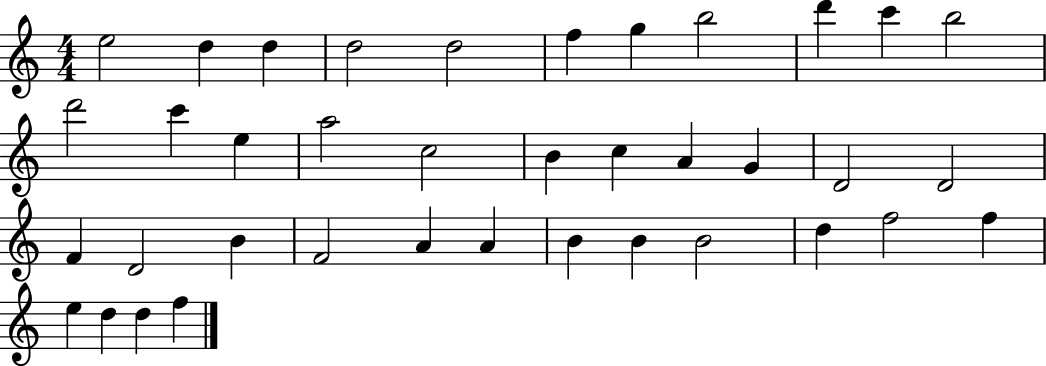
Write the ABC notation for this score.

X:1
T:
M:4/4
L:1/8
K:C
e4 d2 d2 | d4 d4 | f2 g2 b4 | d'2 c'2 b4 |
d'4 c'2 e2 | a4 c4 | B2 c2 A2 G2 | D4 D4 |
F2 D4 B2 | F4 A2 A2 | B2 B2 B4 | d2 f4 f2 |
e2 d2 d2 f2 |]